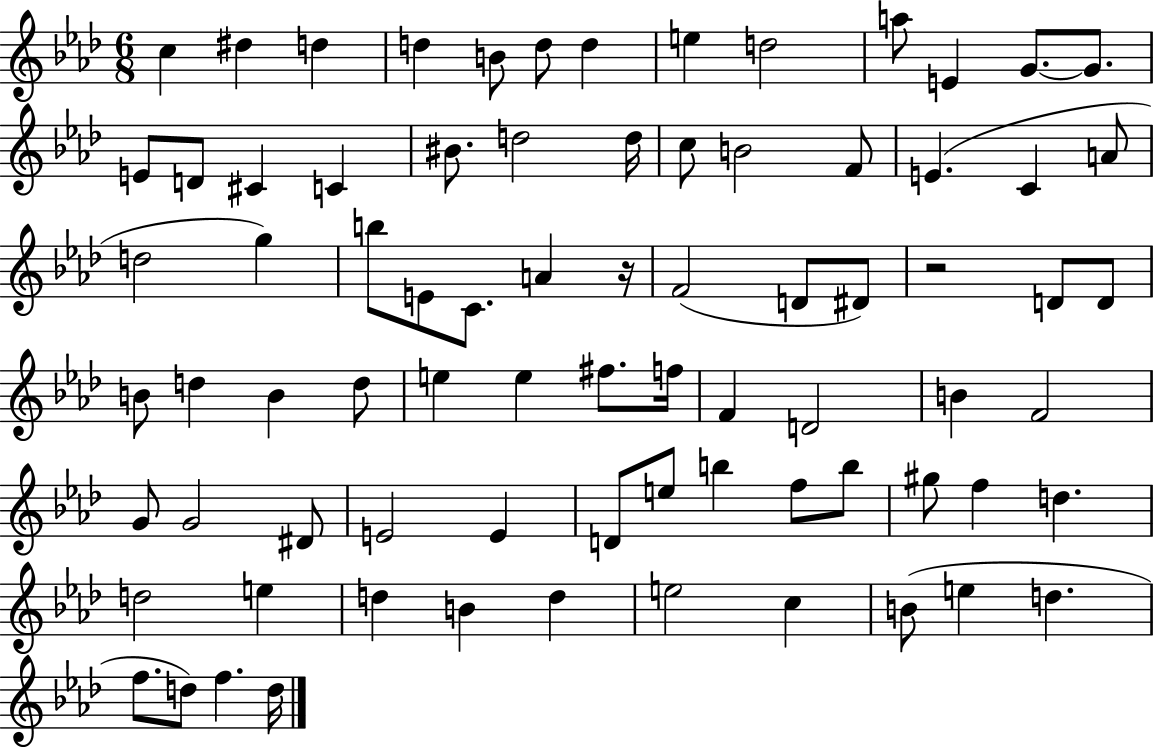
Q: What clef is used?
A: treble